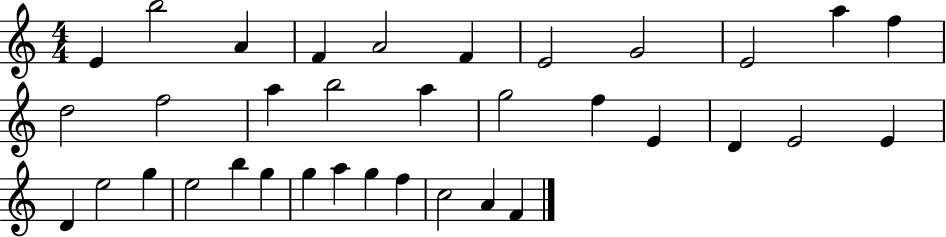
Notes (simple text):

E4/q B5/h A4/q F4/q A4/h F4/q E4/h G4/h E4/h A5/q F5/q D5/h F5/h A5/q B5/h A5/q G5/h F5/q E4/q D4/q E4/h E4/q D4/q E5/h G5/q E5/h B5/q G5/q G5/q A5/q G5/q F5/q C5/h A4/q F4/q